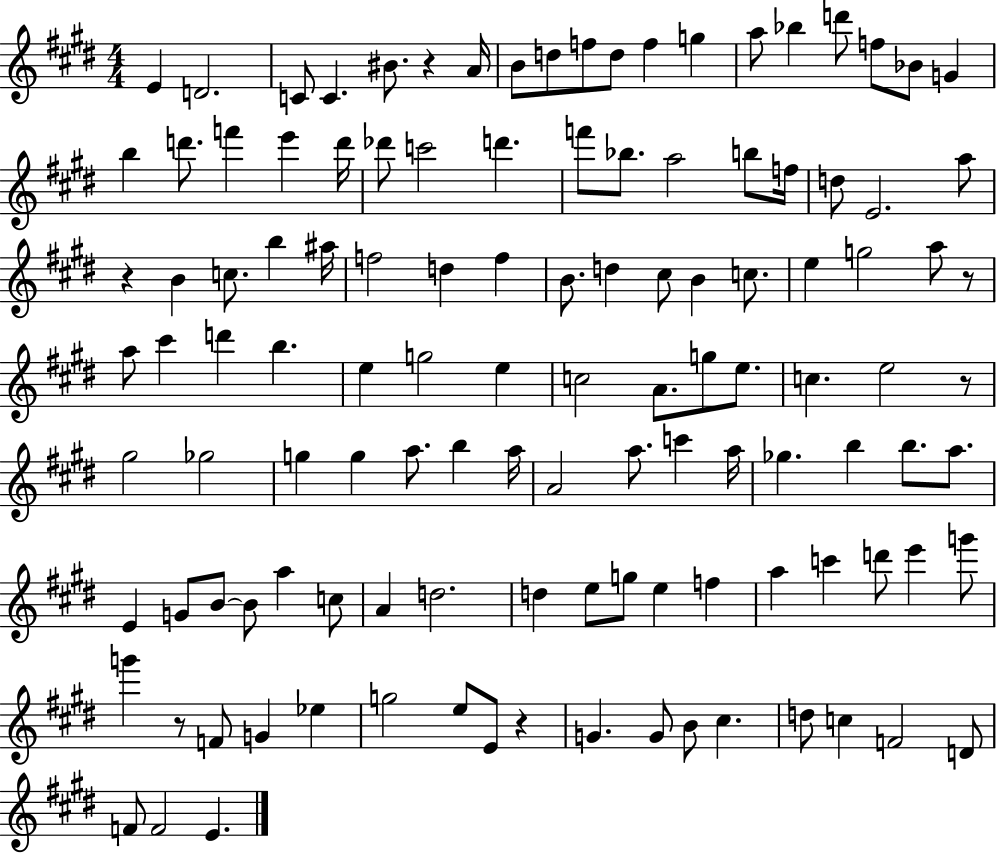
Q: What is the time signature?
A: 4/4